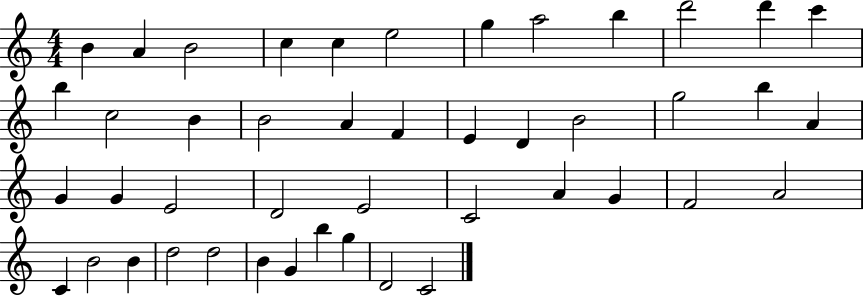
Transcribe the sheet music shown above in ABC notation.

X:1
T:
M:4/4
L:1/8
K:C
B2 A2 B4 | c2 c2 e4 | g2 a4 b2 | d'4 d'2 c'2 |
b2 c4 B2 | B4 A2 F2 | E2 D2 B4 | g4 b2 A2 |
G2 G2 E4 | D4 E4 | C4 A2 G2 | F4 A4 |
C2 B4 B2 | d4 d4 | B2 G2 b2 g2 | D4 C4 |]